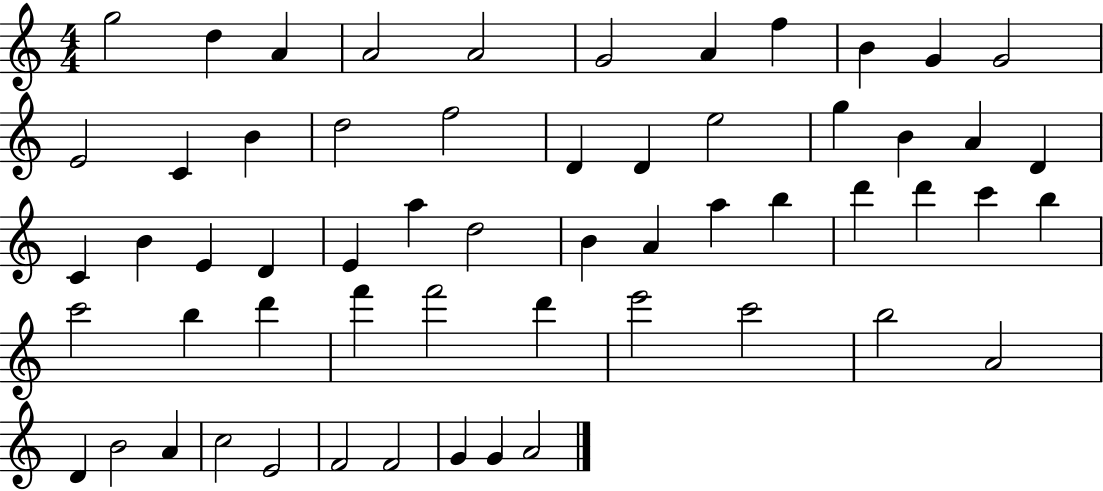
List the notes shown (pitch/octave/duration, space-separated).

G5/h D5/q A4/q A4/h A4/h G4/h A4/q F5/q B4/q G4/q G4/h E4/h C4/q B4/q D5/h F5/h D4/q D4/q E5/h G5/q B4/q A4/q D4/q C4/q B4/q E4/q D4/q E4/q A5/q D5/h B4/q A4/q A5/q B5/q D6/q D6/q C6/q B5/q C6/h B5/q D6/q F6/q F6/h D6/q E6/h C6/h B5/h A4/h D4/q B4/h A4/q C5/h E4/h F4/h F4/h G4/q G4/q A4/h